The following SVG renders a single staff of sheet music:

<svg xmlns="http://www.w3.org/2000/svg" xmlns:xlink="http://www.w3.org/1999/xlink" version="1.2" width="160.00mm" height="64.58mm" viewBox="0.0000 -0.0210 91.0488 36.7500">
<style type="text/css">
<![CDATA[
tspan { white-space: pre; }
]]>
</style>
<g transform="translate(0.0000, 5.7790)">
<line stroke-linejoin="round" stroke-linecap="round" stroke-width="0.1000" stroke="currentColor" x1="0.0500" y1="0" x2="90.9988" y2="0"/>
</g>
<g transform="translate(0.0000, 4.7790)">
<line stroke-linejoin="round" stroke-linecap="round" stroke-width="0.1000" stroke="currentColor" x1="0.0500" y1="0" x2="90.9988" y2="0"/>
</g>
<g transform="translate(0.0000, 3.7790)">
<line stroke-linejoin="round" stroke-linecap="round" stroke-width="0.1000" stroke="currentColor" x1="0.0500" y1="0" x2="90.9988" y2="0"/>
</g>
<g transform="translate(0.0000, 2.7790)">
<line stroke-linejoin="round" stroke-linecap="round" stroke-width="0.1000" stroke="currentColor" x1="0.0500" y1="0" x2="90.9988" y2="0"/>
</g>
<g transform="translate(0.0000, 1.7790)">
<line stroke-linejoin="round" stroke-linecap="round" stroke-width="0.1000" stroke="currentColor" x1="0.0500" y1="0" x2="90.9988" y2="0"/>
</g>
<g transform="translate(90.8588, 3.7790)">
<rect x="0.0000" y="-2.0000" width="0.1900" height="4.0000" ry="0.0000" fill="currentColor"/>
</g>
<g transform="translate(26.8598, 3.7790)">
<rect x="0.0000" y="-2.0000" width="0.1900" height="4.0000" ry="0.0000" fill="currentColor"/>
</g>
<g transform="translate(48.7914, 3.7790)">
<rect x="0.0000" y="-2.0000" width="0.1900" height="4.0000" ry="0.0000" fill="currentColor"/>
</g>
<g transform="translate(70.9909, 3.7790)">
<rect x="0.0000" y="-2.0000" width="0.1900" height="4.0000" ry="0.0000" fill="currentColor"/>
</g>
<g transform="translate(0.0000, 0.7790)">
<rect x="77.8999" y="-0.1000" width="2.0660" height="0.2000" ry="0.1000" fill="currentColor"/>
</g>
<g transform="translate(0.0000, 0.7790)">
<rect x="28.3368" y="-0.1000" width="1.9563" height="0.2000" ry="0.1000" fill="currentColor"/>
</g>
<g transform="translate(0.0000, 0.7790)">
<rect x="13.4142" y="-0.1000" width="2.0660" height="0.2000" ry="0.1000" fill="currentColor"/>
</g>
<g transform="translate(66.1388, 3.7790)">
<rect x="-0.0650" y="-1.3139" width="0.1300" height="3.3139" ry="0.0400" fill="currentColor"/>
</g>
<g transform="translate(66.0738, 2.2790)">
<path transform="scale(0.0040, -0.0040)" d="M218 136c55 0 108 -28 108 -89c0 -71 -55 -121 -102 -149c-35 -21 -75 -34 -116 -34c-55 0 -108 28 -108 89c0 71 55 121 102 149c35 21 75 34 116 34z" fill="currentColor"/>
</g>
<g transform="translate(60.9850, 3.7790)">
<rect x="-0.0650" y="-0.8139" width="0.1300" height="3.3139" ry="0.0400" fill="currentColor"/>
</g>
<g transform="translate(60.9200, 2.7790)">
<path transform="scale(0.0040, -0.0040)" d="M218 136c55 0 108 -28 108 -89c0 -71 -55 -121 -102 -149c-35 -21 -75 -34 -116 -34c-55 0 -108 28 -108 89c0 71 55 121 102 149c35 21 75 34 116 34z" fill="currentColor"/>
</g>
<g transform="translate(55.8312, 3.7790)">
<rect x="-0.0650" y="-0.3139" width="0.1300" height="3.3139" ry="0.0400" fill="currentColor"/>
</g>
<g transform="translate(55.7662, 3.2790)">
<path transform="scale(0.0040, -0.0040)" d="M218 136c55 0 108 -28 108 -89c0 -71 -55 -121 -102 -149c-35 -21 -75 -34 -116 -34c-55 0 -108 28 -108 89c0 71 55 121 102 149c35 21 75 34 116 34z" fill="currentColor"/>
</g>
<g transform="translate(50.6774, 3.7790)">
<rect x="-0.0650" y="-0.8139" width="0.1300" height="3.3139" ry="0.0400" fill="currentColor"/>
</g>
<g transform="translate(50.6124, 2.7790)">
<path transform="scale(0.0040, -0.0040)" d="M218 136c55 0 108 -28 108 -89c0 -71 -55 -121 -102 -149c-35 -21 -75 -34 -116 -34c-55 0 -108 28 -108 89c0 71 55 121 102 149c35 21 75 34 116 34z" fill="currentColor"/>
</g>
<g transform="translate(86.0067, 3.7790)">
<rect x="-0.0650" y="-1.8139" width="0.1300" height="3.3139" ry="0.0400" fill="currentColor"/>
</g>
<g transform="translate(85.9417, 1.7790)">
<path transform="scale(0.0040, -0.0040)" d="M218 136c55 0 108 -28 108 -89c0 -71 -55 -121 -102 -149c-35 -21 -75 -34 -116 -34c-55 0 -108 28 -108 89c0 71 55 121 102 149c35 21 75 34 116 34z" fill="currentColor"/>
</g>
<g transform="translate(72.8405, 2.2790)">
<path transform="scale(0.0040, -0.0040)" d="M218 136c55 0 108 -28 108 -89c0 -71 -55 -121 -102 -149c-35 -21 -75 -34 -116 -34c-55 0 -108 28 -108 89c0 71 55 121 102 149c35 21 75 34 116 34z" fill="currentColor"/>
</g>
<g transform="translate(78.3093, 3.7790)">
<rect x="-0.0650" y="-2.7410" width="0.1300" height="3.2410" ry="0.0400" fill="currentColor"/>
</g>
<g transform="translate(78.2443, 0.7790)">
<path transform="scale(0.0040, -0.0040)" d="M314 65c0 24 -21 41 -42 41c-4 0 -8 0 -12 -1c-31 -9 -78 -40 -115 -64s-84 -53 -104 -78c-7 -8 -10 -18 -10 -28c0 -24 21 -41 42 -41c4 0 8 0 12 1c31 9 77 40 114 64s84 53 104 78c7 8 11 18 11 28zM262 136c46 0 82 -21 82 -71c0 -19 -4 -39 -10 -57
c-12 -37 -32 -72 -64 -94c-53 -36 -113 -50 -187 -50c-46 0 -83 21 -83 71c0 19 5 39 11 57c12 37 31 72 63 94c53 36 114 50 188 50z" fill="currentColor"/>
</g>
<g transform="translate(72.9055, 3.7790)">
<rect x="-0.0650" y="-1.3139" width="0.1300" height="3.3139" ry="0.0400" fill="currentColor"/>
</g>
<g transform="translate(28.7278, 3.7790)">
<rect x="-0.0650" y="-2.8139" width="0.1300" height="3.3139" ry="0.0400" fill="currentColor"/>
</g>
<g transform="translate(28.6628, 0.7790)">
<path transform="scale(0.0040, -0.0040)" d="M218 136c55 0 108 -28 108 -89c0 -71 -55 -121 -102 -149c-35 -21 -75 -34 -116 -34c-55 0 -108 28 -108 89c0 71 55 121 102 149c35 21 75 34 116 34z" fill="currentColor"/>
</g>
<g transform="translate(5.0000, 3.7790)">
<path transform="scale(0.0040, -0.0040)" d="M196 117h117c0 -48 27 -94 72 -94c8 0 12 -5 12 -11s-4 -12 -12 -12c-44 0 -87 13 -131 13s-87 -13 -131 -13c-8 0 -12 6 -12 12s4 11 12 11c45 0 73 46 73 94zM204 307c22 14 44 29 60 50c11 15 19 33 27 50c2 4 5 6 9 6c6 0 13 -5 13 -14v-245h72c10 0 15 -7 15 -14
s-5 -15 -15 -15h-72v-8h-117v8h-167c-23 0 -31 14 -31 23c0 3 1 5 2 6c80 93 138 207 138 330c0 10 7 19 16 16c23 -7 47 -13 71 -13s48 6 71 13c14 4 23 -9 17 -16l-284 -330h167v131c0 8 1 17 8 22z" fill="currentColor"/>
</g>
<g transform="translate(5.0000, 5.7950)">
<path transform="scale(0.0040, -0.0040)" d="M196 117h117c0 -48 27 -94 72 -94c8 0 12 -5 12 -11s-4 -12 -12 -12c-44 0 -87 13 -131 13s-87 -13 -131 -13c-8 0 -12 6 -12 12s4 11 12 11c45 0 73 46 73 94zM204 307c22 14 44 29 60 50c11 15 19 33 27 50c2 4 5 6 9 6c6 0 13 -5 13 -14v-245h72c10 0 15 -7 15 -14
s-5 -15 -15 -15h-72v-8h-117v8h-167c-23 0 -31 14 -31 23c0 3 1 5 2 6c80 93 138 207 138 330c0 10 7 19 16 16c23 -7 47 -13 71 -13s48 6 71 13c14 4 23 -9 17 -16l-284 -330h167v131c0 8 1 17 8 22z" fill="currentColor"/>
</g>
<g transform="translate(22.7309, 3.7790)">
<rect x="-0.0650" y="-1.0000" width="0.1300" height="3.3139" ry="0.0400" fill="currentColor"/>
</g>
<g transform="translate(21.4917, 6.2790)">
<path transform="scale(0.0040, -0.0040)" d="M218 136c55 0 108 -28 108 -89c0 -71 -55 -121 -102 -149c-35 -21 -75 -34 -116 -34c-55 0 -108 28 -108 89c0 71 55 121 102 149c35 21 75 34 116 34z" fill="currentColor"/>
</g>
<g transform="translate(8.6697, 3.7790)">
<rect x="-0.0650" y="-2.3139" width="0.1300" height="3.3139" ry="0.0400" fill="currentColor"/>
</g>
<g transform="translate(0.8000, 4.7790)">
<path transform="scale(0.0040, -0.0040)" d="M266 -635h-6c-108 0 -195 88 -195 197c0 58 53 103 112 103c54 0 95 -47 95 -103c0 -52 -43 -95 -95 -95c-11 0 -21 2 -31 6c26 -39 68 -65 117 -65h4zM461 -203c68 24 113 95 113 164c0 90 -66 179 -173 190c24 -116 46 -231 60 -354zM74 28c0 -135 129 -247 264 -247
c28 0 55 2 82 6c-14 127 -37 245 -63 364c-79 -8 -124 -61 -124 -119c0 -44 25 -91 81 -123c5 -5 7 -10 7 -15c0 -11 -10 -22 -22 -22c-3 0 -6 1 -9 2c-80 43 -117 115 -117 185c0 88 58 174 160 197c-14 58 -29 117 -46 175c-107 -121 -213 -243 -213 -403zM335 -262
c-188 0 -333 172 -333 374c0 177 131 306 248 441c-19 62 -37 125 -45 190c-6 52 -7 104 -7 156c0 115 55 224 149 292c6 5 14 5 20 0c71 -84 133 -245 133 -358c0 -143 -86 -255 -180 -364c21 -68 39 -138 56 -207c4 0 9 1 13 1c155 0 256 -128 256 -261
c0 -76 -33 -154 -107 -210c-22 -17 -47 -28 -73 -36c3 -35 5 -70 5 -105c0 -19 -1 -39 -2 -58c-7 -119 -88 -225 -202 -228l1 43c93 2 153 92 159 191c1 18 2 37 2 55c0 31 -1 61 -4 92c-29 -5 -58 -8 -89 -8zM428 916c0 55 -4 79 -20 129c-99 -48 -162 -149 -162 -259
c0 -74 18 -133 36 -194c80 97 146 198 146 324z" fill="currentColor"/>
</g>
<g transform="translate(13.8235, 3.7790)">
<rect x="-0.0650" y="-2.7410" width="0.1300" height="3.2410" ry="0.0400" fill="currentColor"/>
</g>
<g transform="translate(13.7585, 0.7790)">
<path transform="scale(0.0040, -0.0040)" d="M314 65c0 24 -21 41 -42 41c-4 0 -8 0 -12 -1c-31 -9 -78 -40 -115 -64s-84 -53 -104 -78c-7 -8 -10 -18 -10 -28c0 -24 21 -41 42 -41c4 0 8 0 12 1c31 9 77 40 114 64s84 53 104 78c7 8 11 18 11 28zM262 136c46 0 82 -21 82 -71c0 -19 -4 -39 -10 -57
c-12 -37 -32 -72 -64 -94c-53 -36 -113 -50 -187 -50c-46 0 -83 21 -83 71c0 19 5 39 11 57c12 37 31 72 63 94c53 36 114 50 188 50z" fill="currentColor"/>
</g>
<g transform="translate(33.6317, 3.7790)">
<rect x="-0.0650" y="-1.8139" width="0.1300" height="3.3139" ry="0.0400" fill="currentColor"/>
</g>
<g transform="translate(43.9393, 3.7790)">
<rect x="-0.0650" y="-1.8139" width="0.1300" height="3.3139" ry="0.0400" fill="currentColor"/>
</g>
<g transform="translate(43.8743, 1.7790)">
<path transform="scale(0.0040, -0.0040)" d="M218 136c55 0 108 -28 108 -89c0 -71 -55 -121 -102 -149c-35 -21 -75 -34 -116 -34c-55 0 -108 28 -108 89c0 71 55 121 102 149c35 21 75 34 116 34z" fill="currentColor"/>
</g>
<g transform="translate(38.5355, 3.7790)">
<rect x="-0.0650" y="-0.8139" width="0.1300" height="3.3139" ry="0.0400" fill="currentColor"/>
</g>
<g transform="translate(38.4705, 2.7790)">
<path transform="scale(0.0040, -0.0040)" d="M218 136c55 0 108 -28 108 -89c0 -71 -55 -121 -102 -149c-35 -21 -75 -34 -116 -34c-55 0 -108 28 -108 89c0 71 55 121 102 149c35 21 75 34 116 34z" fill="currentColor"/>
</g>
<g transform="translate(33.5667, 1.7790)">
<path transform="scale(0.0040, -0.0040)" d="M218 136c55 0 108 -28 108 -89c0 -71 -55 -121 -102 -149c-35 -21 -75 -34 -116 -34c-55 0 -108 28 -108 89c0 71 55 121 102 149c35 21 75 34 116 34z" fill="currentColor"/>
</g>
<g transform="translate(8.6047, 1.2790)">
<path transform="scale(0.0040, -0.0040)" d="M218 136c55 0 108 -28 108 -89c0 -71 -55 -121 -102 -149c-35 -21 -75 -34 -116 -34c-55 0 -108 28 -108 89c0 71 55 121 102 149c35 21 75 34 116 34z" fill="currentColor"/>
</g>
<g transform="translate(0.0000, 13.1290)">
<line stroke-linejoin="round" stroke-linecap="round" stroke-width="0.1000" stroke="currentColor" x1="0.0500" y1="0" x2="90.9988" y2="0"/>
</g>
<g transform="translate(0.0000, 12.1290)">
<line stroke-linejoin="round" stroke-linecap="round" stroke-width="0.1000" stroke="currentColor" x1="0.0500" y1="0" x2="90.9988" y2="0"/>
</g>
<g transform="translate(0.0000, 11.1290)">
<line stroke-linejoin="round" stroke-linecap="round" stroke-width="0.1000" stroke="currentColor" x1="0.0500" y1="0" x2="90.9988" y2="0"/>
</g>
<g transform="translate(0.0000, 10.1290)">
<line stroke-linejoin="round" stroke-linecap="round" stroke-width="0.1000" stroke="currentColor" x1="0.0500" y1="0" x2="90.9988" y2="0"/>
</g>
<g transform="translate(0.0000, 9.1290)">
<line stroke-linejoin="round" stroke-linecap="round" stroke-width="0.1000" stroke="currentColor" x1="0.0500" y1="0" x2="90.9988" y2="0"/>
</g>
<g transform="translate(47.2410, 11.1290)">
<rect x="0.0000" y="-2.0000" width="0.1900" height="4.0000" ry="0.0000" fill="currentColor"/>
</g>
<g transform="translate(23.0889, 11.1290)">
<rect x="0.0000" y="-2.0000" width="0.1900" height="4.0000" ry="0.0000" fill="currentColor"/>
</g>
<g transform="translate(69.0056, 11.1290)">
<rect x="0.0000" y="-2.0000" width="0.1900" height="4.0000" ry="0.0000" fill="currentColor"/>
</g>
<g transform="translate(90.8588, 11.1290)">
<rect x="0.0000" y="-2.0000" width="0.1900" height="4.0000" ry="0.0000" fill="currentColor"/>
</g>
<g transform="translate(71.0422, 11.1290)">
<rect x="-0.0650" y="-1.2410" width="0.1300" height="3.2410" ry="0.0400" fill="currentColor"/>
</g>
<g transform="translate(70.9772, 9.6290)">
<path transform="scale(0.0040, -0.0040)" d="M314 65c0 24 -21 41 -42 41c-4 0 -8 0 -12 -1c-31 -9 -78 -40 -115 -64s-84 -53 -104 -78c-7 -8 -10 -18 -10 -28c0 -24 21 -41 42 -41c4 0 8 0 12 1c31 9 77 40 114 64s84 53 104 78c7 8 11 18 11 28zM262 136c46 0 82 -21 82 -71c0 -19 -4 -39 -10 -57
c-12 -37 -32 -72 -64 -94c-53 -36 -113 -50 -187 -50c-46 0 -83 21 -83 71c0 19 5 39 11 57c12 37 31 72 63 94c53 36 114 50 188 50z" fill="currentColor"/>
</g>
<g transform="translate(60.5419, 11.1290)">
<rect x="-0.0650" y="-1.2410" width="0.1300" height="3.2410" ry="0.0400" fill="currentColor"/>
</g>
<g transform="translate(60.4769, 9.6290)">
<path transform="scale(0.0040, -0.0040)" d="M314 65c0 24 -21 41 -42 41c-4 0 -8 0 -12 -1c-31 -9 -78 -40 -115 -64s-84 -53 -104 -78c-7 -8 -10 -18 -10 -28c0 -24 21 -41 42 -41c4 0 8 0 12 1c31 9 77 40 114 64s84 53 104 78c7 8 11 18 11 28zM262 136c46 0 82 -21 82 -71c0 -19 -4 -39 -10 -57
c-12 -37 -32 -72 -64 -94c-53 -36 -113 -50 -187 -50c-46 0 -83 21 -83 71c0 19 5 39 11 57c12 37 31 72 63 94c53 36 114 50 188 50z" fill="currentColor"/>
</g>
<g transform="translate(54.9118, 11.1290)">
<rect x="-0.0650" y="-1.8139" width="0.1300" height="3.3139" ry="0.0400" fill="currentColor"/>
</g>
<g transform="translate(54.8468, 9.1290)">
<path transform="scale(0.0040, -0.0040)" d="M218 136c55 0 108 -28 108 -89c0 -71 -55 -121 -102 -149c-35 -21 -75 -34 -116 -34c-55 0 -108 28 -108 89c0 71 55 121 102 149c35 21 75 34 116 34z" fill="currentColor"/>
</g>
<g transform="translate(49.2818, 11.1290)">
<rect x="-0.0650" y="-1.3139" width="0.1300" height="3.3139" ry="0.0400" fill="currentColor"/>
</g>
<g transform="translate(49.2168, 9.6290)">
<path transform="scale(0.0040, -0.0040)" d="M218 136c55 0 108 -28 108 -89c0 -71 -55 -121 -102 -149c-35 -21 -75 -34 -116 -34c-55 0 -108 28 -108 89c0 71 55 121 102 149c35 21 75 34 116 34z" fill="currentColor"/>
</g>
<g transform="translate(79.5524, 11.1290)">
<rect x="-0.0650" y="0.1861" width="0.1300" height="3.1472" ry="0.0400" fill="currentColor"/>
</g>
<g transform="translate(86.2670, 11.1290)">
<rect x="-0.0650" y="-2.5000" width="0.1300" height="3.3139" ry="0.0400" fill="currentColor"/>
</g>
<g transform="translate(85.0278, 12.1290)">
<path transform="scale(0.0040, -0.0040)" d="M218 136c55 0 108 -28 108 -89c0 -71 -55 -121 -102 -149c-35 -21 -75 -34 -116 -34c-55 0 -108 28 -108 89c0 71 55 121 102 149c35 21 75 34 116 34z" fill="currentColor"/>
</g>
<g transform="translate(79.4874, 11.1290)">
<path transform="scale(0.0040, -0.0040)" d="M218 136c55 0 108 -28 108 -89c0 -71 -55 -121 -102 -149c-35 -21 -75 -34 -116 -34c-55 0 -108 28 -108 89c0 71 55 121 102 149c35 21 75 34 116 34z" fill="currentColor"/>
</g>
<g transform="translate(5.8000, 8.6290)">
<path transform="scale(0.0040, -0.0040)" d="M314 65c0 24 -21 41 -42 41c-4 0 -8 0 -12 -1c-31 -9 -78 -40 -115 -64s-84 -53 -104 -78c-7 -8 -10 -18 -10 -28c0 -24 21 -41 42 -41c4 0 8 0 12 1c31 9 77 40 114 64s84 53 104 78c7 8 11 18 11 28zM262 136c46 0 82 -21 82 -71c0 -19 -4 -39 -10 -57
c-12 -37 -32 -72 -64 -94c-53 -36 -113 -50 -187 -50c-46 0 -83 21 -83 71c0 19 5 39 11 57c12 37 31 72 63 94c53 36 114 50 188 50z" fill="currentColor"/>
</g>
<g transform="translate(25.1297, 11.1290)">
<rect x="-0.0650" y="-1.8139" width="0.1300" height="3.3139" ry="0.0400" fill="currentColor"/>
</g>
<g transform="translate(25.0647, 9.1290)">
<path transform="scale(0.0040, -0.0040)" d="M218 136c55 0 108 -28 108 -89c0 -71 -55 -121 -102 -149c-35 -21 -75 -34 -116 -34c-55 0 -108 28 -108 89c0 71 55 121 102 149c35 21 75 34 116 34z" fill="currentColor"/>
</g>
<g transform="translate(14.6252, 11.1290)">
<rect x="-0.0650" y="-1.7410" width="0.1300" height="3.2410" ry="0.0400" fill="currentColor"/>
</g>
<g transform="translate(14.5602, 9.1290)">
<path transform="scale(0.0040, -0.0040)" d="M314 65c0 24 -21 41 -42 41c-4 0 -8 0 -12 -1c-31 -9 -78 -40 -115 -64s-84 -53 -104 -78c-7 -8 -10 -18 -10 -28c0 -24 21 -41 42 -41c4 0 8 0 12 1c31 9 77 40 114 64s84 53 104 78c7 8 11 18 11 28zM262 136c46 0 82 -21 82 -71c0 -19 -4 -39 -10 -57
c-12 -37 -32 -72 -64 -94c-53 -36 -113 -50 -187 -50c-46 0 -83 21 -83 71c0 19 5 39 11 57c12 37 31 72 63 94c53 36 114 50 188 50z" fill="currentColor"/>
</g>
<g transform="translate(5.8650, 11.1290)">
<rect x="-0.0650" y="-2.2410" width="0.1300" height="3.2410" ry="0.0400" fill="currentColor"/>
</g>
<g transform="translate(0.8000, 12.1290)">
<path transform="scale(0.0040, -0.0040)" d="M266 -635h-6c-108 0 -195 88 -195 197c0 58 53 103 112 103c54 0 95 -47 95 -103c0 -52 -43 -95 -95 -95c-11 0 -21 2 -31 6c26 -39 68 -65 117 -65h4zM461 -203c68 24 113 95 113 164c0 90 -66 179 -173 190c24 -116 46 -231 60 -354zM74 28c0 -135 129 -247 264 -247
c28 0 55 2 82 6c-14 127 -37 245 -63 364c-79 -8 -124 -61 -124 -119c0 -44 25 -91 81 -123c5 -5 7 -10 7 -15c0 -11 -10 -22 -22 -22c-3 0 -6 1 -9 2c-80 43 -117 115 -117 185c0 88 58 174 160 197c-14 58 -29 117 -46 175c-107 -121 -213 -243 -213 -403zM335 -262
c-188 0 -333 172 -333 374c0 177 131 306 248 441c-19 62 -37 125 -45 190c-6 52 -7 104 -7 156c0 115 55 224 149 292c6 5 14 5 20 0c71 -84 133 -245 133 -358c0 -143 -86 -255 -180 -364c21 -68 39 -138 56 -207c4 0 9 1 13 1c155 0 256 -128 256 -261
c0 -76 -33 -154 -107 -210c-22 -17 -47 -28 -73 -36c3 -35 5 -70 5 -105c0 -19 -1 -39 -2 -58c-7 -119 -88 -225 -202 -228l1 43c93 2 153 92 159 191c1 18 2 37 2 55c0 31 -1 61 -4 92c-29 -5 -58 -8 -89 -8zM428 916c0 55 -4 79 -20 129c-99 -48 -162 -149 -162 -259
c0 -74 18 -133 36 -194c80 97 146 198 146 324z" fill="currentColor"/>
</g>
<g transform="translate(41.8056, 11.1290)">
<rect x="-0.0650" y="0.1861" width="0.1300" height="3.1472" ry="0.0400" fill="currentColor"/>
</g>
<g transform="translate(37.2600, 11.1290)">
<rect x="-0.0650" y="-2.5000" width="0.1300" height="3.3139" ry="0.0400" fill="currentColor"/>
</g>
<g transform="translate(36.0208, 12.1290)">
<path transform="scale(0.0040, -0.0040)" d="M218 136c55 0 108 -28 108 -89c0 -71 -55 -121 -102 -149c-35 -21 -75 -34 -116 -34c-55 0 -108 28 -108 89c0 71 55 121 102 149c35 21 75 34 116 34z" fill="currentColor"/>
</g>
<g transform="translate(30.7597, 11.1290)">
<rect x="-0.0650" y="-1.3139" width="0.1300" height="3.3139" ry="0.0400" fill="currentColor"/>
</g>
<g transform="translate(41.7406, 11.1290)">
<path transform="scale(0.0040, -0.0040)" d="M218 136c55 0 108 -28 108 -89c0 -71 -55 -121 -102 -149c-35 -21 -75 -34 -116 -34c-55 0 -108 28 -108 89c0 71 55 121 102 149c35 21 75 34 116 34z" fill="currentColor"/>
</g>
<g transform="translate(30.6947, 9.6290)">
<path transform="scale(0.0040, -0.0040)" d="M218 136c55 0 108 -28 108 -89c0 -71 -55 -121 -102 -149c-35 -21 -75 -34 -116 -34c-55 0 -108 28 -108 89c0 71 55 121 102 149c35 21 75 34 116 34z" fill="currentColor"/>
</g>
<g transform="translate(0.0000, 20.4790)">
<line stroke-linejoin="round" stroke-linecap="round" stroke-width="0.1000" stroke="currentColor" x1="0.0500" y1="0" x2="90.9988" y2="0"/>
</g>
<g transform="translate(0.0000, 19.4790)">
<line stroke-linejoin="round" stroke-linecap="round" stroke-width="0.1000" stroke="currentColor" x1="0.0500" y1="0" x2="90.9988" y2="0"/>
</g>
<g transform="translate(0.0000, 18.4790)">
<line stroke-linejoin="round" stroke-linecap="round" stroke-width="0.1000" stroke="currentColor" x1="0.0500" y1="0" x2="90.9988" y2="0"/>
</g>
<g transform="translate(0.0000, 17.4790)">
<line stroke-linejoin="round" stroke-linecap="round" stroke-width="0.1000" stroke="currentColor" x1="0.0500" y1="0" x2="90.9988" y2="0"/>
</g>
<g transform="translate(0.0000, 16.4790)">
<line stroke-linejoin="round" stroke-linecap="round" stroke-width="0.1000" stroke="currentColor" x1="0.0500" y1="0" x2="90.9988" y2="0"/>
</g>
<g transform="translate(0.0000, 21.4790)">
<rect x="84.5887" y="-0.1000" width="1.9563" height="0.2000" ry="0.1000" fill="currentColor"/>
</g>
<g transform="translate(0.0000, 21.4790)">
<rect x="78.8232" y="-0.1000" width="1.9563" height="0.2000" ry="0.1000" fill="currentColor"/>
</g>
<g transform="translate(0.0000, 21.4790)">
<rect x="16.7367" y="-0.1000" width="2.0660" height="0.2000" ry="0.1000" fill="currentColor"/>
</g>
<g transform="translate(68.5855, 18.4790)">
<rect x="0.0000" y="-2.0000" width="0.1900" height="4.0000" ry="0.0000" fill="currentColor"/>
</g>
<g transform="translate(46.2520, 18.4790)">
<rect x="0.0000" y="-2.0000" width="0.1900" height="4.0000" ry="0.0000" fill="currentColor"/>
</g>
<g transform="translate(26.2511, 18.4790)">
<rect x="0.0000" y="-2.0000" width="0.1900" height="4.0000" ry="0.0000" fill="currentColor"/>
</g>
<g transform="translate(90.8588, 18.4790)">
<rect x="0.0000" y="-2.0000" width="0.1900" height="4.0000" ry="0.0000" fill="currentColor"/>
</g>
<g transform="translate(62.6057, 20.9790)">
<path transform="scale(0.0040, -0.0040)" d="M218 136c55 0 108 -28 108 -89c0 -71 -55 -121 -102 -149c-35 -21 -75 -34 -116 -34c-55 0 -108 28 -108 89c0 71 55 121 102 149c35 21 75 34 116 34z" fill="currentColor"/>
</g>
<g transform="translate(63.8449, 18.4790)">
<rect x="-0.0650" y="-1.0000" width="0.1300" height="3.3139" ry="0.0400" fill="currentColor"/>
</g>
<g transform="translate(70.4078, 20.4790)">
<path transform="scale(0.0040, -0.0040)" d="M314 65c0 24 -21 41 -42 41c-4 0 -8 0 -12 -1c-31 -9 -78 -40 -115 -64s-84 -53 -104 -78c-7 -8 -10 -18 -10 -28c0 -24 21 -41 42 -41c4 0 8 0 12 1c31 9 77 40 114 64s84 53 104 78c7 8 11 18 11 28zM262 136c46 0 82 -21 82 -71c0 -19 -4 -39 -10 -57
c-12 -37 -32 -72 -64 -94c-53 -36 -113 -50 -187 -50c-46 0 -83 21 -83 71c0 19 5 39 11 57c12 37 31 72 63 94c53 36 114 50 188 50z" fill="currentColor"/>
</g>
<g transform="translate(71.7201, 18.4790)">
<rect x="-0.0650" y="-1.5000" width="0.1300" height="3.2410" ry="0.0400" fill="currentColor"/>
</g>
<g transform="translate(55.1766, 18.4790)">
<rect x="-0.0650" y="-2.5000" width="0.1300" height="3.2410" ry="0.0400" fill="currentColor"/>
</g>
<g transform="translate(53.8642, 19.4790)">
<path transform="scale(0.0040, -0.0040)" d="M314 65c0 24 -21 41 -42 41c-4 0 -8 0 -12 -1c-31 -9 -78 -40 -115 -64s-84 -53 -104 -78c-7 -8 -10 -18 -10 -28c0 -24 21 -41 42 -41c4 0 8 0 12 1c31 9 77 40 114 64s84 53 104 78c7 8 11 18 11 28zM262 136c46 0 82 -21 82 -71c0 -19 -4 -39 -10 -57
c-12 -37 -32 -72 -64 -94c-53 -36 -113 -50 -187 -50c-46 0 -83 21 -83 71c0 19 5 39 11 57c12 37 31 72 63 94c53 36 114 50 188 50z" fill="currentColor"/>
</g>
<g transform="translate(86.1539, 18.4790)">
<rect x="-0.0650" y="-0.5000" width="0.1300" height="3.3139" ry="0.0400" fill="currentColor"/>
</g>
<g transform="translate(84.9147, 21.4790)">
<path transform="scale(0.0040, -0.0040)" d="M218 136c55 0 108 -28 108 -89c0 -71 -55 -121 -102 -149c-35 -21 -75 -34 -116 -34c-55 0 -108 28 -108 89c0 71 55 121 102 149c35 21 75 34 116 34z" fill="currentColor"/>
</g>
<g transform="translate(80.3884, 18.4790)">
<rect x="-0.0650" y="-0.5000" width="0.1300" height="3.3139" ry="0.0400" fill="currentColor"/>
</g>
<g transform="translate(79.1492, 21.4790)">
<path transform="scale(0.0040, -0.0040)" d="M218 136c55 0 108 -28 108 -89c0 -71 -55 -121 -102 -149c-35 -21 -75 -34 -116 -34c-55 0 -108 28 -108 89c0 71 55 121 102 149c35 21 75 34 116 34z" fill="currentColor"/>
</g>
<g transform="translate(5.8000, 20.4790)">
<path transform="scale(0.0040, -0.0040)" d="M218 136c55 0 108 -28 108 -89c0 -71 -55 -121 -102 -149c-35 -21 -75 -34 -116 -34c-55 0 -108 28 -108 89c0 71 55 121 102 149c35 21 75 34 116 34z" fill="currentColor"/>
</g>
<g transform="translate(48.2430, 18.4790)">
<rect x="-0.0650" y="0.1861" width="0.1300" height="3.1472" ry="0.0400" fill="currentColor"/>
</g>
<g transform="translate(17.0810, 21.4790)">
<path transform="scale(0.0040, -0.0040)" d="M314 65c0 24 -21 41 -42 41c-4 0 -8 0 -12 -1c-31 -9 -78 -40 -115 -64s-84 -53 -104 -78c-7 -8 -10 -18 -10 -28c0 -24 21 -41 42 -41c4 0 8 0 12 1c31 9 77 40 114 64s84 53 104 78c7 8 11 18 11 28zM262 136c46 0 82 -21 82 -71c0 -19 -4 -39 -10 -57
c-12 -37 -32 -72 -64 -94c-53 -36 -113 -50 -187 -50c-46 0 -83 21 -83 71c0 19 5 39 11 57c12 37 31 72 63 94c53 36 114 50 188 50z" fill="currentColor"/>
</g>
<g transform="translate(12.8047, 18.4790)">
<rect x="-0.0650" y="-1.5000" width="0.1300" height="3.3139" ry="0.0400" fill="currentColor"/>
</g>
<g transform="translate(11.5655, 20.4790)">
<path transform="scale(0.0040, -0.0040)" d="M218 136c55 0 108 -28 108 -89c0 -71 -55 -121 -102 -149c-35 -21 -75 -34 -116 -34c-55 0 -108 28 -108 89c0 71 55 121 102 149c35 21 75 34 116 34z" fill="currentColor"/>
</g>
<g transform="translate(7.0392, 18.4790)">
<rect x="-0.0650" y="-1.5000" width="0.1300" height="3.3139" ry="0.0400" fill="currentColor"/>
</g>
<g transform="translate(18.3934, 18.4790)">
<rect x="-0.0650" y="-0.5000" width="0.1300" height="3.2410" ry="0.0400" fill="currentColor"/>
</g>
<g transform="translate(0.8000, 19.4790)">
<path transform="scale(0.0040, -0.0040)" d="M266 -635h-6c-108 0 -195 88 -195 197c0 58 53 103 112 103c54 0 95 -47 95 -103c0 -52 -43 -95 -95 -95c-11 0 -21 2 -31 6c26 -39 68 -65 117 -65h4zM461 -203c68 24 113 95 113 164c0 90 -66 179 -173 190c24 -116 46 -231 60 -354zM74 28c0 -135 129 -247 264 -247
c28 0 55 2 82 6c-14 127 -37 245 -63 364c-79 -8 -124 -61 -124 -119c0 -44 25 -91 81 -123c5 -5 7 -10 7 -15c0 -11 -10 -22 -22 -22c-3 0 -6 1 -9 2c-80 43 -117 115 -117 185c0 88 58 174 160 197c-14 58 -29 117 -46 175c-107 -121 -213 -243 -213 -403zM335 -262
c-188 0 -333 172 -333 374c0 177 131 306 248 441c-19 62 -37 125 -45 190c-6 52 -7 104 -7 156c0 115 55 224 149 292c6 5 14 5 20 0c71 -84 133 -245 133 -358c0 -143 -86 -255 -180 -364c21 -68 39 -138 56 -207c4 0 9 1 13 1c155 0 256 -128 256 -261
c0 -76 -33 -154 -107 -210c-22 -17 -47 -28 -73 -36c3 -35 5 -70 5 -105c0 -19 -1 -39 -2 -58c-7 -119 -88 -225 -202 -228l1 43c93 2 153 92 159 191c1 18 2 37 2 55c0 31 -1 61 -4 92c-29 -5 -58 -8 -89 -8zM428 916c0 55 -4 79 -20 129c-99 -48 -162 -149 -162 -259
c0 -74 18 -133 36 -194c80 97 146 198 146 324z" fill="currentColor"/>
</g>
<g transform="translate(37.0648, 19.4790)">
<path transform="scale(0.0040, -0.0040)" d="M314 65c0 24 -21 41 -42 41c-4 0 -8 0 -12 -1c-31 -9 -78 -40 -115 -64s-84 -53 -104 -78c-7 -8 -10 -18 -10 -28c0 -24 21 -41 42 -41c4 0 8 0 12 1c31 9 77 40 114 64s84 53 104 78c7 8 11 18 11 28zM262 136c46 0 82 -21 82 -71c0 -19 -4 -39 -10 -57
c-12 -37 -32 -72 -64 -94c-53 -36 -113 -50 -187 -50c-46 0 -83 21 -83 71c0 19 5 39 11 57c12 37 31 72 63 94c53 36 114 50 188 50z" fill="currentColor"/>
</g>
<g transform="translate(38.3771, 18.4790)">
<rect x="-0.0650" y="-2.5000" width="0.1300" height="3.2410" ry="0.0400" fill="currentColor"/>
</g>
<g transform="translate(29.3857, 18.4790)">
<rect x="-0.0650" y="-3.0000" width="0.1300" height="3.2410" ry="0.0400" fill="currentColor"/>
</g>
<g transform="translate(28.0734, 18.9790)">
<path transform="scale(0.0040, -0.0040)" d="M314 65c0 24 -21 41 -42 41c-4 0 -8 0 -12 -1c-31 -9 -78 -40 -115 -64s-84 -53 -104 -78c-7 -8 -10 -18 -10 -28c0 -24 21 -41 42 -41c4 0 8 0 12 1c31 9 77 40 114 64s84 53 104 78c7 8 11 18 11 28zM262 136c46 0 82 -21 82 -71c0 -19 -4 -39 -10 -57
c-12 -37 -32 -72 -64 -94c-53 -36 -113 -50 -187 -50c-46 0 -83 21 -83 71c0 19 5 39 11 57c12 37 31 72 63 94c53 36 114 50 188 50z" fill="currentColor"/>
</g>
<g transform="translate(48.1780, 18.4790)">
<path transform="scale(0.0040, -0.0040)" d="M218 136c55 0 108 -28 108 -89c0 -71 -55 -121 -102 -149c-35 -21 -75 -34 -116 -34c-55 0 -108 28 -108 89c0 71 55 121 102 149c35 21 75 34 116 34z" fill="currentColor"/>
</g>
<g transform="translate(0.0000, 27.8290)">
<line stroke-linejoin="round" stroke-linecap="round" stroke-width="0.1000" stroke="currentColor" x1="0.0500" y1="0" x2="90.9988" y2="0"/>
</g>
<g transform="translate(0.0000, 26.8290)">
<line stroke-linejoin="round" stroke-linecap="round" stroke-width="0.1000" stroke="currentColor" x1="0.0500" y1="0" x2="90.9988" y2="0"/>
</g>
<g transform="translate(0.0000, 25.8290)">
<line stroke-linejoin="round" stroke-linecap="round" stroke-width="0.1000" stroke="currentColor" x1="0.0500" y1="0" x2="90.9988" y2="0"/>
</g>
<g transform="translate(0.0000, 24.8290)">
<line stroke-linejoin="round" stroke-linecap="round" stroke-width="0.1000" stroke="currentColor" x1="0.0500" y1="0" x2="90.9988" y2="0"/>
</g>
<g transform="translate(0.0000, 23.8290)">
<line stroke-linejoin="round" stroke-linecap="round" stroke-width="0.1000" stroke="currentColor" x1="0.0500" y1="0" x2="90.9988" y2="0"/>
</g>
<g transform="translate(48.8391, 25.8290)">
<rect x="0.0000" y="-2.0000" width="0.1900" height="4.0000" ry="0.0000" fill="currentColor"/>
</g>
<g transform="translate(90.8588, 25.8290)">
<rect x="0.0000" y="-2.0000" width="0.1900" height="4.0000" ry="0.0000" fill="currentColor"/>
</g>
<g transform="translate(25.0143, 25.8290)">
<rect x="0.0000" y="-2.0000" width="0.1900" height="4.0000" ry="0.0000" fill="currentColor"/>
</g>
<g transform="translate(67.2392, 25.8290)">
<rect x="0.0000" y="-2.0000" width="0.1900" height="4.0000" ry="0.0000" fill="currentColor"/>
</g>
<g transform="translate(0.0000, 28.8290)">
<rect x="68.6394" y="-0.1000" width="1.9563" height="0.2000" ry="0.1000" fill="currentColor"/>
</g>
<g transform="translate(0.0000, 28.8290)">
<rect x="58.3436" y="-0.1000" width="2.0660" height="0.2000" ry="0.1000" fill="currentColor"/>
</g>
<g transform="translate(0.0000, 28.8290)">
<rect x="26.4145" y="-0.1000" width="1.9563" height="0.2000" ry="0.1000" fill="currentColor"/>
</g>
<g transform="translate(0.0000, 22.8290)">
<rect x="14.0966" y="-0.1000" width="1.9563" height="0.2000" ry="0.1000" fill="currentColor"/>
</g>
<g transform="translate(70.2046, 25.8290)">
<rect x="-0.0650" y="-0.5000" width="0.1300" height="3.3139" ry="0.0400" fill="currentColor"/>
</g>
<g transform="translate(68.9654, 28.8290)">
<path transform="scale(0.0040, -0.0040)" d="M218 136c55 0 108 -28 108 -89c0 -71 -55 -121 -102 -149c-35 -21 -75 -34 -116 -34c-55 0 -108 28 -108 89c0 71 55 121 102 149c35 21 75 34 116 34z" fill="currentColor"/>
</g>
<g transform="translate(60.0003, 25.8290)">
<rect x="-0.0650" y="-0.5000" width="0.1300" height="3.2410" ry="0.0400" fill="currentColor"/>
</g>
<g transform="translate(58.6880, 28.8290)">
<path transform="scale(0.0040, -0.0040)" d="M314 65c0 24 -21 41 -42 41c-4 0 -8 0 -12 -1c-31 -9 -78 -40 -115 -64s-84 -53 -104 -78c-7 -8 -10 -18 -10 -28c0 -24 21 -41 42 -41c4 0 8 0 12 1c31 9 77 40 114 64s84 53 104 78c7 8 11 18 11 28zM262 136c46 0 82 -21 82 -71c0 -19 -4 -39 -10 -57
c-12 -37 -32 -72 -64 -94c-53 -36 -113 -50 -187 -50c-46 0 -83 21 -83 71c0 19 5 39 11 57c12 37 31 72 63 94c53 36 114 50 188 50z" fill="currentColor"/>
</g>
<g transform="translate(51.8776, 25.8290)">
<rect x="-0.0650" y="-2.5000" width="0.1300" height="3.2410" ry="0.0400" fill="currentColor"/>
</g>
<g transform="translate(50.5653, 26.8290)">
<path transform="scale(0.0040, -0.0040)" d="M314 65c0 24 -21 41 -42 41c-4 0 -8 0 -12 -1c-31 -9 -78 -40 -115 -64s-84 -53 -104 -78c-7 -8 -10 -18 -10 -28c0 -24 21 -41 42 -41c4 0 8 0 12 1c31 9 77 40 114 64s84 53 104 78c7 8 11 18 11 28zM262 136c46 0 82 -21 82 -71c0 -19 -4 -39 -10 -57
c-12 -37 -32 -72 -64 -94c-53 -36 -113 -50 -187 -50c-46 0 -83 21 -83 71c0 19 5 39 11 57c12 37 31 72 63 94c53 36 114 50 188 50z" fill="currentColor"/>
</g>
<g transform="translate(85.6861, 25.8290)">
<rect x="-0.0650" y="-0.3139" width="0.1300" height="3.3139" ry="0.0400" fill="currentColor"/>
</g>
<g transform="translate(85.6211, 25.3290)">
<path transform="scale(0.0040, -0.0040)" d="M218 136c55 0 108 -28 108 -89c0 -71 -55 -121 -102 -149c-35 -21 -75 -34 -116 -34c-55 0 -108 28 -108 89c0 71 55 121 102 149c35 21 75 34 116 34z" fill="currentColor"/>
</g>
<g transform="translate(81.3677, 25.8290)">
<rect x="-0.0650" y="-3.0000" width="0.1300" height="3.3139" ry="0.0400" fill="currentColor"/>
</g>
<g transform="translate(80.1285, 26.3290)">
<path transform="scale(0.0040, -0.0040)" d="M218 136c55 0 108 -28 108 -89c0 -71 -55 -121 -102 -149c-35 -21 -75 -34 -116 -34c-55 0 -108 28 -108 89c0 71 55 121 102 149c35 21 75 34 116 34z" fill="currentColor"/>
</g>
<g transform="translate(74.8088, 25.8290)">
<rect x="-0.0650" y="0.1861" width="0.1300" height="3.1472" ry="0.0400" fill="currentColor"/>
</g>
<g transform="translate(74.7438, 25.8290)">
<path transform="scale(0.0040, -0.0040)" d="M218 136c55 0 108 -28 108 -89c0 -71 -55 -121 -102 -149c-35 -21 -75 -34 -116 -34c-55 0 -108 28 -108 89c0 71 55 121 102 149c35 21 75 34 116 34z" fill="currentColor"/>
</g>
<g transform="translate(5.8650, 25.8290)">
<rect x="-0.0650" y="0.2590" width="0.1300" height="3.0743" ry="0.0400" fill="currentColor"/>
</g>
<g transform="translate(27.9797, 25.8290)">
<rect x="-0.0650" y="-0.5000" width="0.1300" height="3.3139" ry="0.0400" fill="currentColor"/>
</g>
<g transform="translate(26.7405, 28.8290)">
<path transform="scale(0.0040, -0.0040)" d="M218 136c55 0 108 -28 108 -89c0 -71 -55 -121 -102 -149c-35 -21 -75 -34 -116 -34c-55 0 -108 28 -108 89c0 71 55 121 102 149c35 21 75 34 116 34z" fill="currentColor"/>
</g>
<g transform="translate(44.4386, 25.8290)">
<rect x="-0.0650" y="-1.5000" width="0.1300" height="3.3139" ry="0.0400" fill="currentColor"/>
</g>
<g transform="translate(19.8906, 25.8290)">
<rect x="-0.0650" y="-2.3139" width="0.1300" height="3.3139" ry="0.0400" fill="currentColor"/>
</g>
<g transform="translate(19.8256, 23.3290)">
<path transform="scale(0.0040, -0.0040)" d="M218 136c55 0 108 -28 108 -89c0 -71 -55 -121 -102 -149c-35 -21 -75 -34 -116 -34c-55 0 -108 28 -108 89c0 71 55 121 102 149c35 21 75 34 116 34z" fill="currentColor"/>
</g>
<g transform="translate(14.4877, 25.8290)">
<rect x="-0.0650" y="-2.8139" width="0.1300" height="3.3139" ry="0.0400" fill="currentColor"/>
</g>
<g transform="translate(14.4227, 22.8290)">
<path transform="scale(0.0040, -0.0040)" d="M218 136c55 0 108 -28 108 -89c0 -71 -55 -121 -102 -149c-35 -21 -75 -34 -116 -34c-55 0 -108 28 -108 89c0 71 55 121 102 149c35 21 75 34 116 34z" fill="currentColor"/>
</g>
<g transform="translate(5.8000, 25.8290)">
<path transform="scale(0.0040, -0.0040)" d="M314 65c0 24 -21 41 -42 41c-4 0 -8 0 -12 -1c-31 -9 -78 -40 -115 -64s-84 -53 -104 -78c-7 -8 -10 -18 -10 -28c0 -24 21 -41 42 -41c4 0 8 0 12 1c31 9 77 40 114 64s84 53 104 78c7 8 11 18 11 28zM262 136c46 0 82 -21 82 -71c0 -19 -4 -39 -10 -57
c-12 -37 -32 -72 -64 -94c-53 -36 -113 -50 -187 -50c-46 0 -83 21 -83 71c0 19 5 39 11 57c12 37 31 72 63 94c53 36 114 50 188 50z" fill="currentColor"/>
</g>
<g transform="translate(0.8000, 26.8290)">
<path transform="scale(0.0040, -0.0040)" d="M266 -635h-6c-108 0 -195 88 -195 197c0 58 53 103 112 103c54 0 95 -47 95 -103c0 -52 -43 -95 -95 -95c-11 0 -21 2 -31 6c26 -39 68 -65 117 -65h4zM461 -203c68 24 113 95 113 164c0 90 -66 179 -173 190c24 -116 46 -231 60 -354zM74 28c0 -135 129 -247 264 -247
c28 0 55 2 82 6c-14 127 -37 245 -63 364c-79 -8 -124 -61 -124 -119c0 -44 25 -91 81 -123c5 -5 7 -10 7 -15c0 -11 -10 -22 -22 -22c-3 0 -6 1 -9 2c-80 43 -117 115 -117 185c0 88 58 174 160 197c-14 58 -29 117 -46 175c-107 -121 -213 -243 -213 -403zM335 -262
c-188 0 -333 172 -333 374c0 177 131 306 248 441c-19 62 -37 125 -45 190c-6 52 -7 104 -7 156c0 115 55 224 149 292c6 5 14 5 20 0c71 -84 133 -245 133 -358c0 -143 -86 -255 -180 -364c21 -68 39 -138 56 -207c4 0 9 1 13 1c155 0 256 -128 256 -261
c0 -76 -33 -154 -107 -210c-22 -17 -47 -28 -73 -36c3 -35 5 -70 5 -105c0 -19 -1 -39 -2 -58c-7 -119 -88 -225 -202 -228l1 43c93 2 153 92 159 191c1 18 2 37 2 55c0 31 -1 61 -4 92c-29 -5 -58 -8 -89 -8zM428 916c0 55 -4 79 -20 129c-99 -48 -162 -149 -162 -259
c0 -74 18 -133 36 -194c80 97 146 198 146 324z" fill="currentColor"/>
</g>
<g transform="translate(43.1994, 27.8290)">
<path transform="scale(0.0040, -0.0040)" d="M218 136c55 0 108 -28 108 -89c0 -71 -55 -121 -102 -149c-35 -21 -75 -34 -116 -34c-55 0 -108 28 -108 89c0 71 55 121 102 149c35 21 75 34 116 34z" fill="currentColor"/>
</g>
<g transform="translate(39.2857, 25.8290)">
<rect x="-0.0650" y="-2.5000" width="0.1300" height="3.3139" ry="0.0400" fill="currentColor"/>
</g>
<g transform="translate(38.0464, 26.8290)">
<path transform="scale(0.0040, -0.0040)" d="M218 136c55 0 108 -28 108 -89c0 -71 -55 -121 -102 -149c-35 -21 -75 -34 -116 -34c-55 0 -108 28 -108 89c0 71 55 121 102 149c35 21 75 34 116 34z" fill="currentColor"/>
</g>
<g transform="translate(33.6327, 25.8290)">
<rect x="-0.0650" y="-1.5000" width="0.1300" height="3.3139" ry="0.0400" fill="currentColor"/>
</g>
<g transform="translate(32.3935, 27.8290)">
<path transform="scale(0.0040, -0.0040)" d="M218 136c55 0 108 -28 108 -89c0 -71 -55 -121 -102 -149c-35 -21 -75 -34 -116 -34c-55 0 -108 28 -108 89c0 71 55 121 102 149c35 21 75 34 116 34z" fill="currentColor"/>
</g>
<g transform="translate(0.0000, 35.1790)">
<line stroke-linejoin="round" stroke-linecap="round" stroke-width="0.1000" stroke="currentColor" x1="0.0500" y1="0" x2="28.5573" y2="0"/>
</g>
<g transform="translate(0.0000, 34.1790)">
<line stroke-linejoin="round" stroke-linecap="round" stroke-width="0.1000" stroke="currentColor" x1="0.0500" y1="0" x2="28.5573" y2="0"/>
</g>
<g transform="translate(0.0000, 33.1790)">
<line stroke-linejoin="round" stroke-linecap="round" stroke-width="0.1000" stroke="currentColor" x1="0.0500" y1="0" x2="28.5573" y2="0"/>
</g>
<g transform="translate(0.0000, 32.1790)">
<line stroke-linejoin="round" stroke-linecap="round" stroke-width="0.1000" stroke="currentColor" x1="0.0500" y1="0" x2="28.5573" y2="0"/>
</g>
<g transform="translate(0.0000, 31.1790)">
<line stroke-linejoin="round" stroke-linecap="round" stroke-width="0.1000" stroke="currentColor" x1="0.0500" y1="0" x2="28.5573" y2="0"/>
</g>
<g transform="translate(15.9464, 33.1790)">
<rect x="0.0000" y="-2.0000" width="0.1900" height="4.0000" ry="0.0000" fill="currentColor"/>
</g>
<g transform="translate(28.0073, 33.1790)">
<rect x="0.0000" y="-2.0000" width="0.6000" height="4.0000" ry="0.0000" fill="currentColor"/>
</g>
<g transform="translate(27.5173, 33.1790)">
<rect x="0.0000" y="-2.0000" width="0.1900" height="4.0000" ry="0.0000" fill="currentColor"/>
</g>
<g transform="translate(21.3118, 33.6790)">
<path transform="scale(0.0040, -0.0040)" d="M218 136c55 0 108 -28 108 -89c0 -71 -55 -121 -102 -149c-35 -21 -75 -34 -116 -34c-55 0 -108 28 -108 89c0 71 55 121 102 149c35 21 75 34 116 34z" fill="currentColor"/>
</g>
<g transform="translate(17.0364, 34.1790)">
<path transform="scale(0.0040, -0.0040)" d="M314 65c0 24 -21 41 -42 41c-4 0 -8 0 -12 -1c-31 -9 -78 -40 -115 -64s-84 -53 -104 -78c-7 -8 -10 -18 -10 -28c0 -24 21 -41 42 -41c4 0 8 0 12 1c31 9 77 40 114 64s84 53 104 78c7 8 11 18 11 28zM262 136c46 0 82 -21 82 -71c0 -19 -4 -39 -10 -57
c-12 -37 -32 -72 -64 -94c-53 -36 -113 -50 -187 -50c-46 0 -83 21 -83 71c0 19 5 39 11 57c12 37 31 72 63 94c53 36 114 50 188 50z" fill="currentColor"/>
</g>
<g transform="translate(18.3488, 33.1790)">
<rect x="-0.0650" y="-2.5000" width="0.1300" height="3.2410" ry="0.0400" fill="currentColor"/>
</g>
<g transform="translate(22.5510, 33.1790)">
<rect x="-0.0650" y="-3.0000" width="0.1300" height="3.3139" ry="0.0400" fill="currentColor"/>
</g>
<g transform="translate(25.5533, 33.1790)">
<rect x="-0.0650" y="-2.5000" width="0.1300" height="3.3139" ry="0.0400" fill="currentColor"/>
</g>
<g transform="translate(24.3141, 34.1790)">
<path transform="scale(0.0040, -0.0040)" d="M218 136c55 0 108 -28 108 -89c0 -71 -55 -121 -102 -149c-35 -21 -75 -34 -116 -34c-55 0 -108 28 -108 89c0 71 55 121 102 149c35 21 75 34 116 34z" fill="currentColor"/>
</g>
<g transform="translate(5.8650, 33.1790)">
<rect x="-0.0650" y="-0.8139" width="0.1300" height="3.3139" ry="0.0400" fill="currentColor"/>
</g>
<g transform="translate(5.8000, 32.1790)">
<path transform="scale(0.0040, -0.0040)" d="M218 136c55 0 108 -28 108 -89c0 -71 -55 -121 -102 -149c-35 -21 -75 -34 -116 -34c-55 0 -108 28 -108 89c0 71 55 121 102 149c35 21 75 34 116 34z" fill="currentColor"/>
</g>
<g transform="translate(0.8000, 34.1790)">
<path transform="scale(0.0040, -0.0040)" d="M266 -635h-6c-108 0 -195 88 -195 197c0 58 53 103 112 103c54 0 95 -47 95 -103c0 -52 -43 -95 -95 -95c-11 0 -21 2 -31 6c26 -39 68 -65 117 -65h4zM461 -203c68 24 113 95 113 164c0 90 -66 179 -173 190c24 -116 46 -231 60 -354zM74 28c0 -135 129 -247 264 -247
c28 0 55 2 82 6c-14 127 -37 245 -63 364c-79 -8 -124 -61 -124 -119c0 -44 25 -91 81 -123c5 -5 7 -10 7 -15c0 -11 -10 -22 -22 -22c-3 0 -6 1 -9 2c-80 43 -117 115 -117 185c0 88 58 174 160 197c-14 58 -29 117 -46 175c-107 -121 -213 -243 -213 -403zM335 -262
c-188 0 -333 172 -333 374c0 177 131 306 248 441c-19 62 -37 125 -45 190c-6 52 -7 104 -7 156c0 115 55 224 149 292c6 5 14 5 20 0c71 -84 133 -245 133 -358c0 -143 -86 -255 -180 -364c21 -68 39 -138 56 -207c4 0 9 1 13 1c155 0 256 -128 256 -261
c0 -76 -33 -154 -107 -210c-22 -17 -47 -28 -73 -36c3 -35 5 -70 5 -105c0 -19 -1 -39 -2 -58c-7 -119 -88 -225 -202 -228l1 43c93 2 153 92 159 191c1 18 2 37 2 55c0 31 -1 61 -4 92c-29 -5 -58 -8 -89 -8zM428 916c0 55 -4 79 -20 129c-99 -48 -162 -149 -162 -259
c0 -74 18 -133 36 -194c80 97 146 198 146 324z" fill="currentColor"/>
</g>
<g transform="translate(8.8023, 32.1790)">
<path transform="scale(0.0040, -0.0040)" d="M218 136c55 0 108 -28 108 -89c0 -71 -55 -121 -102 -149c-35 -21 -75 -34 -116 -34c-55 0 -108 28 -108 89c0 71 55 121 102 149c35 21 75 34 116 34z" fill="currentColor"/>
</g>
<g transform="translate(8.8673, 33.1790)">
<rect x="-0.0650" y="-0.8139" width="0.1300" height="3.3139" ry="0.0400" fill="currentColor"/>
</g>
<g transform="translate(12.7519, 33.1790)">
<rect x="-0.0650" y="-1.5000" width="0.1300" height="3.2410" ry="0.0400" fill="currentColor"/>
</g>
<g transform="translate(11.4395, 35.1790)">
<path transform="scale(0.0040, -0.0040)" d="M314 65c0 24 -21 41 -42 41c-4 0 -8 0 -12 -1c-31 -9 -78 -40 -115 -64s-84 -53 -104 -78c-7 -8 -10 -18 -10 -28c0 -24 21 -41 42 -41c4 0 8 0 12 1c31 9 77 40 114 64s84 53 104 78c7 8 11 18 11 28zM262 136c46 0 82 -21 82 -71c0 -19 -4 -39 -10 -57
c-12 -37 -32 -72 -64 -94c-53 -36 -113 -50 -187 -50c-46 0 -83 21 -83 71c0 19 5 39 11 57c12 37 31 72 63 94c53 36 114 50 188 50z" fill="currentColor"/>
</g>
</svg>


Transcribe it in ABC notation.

X:1
T:
M:4/4
L:1/8
K:C
g2 a4 D2 | a2 f2 d2 f2 | d2 c2 d2 e2 | e2 a4 f2 |
g4 f4 | f2 e2 G2 B2 | e2 f2 e4 | e4 B2 G2 |
E2 E2 C4 | A4 G4 | B2 G4 D2 | E4 C2 C2 |
B4 a2 g2 | C2 E2 G2 E2 | G4 C4 | C2 B2 A2 c2 |
d2 d2 E4 | G4 A2 G2 |]